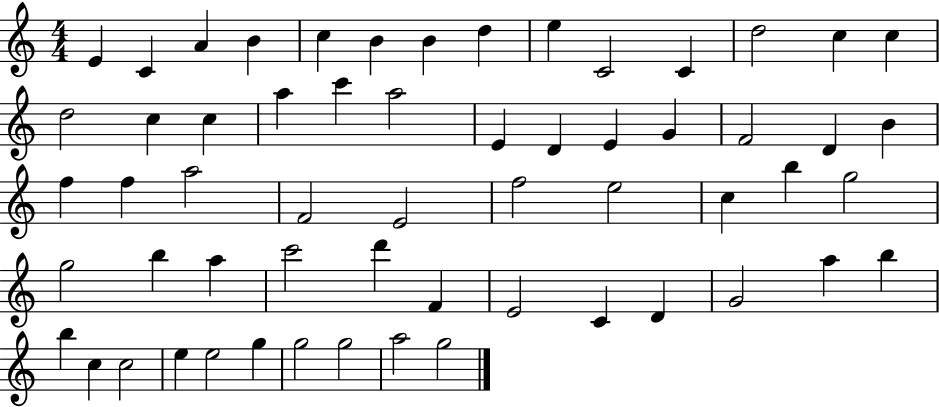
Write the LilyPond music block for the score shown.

{
  \clef treble
  \numericTimeSignature
  \time 4/4
  \key c \major
  e'4 c'4 a'4 b'4 | c''4 b'4 b'4 d''4 | e''4 c'2 c'4 | d''2 c''4 c''4 | \break d''2 c''4 c''4 | a''4 c'''4 a''2 | e'4 d'4 e'4 g'4 | f'2 d'4 b'4 | \break f''4 f''4 a''2 | f'2 e'2 | f''2 e''2 | c''4 b''4 g''2 | \break g''2 b''4 a''4 | c'''2 d'''4 f'4 | e'2 c'4 d'4 | g'2 a''4 b''4 | \break b''4 c''4 c''2 | e''4 e''2 g''4 | g''2 g''2 | a''2 g''2 | \break \bar "|."
}